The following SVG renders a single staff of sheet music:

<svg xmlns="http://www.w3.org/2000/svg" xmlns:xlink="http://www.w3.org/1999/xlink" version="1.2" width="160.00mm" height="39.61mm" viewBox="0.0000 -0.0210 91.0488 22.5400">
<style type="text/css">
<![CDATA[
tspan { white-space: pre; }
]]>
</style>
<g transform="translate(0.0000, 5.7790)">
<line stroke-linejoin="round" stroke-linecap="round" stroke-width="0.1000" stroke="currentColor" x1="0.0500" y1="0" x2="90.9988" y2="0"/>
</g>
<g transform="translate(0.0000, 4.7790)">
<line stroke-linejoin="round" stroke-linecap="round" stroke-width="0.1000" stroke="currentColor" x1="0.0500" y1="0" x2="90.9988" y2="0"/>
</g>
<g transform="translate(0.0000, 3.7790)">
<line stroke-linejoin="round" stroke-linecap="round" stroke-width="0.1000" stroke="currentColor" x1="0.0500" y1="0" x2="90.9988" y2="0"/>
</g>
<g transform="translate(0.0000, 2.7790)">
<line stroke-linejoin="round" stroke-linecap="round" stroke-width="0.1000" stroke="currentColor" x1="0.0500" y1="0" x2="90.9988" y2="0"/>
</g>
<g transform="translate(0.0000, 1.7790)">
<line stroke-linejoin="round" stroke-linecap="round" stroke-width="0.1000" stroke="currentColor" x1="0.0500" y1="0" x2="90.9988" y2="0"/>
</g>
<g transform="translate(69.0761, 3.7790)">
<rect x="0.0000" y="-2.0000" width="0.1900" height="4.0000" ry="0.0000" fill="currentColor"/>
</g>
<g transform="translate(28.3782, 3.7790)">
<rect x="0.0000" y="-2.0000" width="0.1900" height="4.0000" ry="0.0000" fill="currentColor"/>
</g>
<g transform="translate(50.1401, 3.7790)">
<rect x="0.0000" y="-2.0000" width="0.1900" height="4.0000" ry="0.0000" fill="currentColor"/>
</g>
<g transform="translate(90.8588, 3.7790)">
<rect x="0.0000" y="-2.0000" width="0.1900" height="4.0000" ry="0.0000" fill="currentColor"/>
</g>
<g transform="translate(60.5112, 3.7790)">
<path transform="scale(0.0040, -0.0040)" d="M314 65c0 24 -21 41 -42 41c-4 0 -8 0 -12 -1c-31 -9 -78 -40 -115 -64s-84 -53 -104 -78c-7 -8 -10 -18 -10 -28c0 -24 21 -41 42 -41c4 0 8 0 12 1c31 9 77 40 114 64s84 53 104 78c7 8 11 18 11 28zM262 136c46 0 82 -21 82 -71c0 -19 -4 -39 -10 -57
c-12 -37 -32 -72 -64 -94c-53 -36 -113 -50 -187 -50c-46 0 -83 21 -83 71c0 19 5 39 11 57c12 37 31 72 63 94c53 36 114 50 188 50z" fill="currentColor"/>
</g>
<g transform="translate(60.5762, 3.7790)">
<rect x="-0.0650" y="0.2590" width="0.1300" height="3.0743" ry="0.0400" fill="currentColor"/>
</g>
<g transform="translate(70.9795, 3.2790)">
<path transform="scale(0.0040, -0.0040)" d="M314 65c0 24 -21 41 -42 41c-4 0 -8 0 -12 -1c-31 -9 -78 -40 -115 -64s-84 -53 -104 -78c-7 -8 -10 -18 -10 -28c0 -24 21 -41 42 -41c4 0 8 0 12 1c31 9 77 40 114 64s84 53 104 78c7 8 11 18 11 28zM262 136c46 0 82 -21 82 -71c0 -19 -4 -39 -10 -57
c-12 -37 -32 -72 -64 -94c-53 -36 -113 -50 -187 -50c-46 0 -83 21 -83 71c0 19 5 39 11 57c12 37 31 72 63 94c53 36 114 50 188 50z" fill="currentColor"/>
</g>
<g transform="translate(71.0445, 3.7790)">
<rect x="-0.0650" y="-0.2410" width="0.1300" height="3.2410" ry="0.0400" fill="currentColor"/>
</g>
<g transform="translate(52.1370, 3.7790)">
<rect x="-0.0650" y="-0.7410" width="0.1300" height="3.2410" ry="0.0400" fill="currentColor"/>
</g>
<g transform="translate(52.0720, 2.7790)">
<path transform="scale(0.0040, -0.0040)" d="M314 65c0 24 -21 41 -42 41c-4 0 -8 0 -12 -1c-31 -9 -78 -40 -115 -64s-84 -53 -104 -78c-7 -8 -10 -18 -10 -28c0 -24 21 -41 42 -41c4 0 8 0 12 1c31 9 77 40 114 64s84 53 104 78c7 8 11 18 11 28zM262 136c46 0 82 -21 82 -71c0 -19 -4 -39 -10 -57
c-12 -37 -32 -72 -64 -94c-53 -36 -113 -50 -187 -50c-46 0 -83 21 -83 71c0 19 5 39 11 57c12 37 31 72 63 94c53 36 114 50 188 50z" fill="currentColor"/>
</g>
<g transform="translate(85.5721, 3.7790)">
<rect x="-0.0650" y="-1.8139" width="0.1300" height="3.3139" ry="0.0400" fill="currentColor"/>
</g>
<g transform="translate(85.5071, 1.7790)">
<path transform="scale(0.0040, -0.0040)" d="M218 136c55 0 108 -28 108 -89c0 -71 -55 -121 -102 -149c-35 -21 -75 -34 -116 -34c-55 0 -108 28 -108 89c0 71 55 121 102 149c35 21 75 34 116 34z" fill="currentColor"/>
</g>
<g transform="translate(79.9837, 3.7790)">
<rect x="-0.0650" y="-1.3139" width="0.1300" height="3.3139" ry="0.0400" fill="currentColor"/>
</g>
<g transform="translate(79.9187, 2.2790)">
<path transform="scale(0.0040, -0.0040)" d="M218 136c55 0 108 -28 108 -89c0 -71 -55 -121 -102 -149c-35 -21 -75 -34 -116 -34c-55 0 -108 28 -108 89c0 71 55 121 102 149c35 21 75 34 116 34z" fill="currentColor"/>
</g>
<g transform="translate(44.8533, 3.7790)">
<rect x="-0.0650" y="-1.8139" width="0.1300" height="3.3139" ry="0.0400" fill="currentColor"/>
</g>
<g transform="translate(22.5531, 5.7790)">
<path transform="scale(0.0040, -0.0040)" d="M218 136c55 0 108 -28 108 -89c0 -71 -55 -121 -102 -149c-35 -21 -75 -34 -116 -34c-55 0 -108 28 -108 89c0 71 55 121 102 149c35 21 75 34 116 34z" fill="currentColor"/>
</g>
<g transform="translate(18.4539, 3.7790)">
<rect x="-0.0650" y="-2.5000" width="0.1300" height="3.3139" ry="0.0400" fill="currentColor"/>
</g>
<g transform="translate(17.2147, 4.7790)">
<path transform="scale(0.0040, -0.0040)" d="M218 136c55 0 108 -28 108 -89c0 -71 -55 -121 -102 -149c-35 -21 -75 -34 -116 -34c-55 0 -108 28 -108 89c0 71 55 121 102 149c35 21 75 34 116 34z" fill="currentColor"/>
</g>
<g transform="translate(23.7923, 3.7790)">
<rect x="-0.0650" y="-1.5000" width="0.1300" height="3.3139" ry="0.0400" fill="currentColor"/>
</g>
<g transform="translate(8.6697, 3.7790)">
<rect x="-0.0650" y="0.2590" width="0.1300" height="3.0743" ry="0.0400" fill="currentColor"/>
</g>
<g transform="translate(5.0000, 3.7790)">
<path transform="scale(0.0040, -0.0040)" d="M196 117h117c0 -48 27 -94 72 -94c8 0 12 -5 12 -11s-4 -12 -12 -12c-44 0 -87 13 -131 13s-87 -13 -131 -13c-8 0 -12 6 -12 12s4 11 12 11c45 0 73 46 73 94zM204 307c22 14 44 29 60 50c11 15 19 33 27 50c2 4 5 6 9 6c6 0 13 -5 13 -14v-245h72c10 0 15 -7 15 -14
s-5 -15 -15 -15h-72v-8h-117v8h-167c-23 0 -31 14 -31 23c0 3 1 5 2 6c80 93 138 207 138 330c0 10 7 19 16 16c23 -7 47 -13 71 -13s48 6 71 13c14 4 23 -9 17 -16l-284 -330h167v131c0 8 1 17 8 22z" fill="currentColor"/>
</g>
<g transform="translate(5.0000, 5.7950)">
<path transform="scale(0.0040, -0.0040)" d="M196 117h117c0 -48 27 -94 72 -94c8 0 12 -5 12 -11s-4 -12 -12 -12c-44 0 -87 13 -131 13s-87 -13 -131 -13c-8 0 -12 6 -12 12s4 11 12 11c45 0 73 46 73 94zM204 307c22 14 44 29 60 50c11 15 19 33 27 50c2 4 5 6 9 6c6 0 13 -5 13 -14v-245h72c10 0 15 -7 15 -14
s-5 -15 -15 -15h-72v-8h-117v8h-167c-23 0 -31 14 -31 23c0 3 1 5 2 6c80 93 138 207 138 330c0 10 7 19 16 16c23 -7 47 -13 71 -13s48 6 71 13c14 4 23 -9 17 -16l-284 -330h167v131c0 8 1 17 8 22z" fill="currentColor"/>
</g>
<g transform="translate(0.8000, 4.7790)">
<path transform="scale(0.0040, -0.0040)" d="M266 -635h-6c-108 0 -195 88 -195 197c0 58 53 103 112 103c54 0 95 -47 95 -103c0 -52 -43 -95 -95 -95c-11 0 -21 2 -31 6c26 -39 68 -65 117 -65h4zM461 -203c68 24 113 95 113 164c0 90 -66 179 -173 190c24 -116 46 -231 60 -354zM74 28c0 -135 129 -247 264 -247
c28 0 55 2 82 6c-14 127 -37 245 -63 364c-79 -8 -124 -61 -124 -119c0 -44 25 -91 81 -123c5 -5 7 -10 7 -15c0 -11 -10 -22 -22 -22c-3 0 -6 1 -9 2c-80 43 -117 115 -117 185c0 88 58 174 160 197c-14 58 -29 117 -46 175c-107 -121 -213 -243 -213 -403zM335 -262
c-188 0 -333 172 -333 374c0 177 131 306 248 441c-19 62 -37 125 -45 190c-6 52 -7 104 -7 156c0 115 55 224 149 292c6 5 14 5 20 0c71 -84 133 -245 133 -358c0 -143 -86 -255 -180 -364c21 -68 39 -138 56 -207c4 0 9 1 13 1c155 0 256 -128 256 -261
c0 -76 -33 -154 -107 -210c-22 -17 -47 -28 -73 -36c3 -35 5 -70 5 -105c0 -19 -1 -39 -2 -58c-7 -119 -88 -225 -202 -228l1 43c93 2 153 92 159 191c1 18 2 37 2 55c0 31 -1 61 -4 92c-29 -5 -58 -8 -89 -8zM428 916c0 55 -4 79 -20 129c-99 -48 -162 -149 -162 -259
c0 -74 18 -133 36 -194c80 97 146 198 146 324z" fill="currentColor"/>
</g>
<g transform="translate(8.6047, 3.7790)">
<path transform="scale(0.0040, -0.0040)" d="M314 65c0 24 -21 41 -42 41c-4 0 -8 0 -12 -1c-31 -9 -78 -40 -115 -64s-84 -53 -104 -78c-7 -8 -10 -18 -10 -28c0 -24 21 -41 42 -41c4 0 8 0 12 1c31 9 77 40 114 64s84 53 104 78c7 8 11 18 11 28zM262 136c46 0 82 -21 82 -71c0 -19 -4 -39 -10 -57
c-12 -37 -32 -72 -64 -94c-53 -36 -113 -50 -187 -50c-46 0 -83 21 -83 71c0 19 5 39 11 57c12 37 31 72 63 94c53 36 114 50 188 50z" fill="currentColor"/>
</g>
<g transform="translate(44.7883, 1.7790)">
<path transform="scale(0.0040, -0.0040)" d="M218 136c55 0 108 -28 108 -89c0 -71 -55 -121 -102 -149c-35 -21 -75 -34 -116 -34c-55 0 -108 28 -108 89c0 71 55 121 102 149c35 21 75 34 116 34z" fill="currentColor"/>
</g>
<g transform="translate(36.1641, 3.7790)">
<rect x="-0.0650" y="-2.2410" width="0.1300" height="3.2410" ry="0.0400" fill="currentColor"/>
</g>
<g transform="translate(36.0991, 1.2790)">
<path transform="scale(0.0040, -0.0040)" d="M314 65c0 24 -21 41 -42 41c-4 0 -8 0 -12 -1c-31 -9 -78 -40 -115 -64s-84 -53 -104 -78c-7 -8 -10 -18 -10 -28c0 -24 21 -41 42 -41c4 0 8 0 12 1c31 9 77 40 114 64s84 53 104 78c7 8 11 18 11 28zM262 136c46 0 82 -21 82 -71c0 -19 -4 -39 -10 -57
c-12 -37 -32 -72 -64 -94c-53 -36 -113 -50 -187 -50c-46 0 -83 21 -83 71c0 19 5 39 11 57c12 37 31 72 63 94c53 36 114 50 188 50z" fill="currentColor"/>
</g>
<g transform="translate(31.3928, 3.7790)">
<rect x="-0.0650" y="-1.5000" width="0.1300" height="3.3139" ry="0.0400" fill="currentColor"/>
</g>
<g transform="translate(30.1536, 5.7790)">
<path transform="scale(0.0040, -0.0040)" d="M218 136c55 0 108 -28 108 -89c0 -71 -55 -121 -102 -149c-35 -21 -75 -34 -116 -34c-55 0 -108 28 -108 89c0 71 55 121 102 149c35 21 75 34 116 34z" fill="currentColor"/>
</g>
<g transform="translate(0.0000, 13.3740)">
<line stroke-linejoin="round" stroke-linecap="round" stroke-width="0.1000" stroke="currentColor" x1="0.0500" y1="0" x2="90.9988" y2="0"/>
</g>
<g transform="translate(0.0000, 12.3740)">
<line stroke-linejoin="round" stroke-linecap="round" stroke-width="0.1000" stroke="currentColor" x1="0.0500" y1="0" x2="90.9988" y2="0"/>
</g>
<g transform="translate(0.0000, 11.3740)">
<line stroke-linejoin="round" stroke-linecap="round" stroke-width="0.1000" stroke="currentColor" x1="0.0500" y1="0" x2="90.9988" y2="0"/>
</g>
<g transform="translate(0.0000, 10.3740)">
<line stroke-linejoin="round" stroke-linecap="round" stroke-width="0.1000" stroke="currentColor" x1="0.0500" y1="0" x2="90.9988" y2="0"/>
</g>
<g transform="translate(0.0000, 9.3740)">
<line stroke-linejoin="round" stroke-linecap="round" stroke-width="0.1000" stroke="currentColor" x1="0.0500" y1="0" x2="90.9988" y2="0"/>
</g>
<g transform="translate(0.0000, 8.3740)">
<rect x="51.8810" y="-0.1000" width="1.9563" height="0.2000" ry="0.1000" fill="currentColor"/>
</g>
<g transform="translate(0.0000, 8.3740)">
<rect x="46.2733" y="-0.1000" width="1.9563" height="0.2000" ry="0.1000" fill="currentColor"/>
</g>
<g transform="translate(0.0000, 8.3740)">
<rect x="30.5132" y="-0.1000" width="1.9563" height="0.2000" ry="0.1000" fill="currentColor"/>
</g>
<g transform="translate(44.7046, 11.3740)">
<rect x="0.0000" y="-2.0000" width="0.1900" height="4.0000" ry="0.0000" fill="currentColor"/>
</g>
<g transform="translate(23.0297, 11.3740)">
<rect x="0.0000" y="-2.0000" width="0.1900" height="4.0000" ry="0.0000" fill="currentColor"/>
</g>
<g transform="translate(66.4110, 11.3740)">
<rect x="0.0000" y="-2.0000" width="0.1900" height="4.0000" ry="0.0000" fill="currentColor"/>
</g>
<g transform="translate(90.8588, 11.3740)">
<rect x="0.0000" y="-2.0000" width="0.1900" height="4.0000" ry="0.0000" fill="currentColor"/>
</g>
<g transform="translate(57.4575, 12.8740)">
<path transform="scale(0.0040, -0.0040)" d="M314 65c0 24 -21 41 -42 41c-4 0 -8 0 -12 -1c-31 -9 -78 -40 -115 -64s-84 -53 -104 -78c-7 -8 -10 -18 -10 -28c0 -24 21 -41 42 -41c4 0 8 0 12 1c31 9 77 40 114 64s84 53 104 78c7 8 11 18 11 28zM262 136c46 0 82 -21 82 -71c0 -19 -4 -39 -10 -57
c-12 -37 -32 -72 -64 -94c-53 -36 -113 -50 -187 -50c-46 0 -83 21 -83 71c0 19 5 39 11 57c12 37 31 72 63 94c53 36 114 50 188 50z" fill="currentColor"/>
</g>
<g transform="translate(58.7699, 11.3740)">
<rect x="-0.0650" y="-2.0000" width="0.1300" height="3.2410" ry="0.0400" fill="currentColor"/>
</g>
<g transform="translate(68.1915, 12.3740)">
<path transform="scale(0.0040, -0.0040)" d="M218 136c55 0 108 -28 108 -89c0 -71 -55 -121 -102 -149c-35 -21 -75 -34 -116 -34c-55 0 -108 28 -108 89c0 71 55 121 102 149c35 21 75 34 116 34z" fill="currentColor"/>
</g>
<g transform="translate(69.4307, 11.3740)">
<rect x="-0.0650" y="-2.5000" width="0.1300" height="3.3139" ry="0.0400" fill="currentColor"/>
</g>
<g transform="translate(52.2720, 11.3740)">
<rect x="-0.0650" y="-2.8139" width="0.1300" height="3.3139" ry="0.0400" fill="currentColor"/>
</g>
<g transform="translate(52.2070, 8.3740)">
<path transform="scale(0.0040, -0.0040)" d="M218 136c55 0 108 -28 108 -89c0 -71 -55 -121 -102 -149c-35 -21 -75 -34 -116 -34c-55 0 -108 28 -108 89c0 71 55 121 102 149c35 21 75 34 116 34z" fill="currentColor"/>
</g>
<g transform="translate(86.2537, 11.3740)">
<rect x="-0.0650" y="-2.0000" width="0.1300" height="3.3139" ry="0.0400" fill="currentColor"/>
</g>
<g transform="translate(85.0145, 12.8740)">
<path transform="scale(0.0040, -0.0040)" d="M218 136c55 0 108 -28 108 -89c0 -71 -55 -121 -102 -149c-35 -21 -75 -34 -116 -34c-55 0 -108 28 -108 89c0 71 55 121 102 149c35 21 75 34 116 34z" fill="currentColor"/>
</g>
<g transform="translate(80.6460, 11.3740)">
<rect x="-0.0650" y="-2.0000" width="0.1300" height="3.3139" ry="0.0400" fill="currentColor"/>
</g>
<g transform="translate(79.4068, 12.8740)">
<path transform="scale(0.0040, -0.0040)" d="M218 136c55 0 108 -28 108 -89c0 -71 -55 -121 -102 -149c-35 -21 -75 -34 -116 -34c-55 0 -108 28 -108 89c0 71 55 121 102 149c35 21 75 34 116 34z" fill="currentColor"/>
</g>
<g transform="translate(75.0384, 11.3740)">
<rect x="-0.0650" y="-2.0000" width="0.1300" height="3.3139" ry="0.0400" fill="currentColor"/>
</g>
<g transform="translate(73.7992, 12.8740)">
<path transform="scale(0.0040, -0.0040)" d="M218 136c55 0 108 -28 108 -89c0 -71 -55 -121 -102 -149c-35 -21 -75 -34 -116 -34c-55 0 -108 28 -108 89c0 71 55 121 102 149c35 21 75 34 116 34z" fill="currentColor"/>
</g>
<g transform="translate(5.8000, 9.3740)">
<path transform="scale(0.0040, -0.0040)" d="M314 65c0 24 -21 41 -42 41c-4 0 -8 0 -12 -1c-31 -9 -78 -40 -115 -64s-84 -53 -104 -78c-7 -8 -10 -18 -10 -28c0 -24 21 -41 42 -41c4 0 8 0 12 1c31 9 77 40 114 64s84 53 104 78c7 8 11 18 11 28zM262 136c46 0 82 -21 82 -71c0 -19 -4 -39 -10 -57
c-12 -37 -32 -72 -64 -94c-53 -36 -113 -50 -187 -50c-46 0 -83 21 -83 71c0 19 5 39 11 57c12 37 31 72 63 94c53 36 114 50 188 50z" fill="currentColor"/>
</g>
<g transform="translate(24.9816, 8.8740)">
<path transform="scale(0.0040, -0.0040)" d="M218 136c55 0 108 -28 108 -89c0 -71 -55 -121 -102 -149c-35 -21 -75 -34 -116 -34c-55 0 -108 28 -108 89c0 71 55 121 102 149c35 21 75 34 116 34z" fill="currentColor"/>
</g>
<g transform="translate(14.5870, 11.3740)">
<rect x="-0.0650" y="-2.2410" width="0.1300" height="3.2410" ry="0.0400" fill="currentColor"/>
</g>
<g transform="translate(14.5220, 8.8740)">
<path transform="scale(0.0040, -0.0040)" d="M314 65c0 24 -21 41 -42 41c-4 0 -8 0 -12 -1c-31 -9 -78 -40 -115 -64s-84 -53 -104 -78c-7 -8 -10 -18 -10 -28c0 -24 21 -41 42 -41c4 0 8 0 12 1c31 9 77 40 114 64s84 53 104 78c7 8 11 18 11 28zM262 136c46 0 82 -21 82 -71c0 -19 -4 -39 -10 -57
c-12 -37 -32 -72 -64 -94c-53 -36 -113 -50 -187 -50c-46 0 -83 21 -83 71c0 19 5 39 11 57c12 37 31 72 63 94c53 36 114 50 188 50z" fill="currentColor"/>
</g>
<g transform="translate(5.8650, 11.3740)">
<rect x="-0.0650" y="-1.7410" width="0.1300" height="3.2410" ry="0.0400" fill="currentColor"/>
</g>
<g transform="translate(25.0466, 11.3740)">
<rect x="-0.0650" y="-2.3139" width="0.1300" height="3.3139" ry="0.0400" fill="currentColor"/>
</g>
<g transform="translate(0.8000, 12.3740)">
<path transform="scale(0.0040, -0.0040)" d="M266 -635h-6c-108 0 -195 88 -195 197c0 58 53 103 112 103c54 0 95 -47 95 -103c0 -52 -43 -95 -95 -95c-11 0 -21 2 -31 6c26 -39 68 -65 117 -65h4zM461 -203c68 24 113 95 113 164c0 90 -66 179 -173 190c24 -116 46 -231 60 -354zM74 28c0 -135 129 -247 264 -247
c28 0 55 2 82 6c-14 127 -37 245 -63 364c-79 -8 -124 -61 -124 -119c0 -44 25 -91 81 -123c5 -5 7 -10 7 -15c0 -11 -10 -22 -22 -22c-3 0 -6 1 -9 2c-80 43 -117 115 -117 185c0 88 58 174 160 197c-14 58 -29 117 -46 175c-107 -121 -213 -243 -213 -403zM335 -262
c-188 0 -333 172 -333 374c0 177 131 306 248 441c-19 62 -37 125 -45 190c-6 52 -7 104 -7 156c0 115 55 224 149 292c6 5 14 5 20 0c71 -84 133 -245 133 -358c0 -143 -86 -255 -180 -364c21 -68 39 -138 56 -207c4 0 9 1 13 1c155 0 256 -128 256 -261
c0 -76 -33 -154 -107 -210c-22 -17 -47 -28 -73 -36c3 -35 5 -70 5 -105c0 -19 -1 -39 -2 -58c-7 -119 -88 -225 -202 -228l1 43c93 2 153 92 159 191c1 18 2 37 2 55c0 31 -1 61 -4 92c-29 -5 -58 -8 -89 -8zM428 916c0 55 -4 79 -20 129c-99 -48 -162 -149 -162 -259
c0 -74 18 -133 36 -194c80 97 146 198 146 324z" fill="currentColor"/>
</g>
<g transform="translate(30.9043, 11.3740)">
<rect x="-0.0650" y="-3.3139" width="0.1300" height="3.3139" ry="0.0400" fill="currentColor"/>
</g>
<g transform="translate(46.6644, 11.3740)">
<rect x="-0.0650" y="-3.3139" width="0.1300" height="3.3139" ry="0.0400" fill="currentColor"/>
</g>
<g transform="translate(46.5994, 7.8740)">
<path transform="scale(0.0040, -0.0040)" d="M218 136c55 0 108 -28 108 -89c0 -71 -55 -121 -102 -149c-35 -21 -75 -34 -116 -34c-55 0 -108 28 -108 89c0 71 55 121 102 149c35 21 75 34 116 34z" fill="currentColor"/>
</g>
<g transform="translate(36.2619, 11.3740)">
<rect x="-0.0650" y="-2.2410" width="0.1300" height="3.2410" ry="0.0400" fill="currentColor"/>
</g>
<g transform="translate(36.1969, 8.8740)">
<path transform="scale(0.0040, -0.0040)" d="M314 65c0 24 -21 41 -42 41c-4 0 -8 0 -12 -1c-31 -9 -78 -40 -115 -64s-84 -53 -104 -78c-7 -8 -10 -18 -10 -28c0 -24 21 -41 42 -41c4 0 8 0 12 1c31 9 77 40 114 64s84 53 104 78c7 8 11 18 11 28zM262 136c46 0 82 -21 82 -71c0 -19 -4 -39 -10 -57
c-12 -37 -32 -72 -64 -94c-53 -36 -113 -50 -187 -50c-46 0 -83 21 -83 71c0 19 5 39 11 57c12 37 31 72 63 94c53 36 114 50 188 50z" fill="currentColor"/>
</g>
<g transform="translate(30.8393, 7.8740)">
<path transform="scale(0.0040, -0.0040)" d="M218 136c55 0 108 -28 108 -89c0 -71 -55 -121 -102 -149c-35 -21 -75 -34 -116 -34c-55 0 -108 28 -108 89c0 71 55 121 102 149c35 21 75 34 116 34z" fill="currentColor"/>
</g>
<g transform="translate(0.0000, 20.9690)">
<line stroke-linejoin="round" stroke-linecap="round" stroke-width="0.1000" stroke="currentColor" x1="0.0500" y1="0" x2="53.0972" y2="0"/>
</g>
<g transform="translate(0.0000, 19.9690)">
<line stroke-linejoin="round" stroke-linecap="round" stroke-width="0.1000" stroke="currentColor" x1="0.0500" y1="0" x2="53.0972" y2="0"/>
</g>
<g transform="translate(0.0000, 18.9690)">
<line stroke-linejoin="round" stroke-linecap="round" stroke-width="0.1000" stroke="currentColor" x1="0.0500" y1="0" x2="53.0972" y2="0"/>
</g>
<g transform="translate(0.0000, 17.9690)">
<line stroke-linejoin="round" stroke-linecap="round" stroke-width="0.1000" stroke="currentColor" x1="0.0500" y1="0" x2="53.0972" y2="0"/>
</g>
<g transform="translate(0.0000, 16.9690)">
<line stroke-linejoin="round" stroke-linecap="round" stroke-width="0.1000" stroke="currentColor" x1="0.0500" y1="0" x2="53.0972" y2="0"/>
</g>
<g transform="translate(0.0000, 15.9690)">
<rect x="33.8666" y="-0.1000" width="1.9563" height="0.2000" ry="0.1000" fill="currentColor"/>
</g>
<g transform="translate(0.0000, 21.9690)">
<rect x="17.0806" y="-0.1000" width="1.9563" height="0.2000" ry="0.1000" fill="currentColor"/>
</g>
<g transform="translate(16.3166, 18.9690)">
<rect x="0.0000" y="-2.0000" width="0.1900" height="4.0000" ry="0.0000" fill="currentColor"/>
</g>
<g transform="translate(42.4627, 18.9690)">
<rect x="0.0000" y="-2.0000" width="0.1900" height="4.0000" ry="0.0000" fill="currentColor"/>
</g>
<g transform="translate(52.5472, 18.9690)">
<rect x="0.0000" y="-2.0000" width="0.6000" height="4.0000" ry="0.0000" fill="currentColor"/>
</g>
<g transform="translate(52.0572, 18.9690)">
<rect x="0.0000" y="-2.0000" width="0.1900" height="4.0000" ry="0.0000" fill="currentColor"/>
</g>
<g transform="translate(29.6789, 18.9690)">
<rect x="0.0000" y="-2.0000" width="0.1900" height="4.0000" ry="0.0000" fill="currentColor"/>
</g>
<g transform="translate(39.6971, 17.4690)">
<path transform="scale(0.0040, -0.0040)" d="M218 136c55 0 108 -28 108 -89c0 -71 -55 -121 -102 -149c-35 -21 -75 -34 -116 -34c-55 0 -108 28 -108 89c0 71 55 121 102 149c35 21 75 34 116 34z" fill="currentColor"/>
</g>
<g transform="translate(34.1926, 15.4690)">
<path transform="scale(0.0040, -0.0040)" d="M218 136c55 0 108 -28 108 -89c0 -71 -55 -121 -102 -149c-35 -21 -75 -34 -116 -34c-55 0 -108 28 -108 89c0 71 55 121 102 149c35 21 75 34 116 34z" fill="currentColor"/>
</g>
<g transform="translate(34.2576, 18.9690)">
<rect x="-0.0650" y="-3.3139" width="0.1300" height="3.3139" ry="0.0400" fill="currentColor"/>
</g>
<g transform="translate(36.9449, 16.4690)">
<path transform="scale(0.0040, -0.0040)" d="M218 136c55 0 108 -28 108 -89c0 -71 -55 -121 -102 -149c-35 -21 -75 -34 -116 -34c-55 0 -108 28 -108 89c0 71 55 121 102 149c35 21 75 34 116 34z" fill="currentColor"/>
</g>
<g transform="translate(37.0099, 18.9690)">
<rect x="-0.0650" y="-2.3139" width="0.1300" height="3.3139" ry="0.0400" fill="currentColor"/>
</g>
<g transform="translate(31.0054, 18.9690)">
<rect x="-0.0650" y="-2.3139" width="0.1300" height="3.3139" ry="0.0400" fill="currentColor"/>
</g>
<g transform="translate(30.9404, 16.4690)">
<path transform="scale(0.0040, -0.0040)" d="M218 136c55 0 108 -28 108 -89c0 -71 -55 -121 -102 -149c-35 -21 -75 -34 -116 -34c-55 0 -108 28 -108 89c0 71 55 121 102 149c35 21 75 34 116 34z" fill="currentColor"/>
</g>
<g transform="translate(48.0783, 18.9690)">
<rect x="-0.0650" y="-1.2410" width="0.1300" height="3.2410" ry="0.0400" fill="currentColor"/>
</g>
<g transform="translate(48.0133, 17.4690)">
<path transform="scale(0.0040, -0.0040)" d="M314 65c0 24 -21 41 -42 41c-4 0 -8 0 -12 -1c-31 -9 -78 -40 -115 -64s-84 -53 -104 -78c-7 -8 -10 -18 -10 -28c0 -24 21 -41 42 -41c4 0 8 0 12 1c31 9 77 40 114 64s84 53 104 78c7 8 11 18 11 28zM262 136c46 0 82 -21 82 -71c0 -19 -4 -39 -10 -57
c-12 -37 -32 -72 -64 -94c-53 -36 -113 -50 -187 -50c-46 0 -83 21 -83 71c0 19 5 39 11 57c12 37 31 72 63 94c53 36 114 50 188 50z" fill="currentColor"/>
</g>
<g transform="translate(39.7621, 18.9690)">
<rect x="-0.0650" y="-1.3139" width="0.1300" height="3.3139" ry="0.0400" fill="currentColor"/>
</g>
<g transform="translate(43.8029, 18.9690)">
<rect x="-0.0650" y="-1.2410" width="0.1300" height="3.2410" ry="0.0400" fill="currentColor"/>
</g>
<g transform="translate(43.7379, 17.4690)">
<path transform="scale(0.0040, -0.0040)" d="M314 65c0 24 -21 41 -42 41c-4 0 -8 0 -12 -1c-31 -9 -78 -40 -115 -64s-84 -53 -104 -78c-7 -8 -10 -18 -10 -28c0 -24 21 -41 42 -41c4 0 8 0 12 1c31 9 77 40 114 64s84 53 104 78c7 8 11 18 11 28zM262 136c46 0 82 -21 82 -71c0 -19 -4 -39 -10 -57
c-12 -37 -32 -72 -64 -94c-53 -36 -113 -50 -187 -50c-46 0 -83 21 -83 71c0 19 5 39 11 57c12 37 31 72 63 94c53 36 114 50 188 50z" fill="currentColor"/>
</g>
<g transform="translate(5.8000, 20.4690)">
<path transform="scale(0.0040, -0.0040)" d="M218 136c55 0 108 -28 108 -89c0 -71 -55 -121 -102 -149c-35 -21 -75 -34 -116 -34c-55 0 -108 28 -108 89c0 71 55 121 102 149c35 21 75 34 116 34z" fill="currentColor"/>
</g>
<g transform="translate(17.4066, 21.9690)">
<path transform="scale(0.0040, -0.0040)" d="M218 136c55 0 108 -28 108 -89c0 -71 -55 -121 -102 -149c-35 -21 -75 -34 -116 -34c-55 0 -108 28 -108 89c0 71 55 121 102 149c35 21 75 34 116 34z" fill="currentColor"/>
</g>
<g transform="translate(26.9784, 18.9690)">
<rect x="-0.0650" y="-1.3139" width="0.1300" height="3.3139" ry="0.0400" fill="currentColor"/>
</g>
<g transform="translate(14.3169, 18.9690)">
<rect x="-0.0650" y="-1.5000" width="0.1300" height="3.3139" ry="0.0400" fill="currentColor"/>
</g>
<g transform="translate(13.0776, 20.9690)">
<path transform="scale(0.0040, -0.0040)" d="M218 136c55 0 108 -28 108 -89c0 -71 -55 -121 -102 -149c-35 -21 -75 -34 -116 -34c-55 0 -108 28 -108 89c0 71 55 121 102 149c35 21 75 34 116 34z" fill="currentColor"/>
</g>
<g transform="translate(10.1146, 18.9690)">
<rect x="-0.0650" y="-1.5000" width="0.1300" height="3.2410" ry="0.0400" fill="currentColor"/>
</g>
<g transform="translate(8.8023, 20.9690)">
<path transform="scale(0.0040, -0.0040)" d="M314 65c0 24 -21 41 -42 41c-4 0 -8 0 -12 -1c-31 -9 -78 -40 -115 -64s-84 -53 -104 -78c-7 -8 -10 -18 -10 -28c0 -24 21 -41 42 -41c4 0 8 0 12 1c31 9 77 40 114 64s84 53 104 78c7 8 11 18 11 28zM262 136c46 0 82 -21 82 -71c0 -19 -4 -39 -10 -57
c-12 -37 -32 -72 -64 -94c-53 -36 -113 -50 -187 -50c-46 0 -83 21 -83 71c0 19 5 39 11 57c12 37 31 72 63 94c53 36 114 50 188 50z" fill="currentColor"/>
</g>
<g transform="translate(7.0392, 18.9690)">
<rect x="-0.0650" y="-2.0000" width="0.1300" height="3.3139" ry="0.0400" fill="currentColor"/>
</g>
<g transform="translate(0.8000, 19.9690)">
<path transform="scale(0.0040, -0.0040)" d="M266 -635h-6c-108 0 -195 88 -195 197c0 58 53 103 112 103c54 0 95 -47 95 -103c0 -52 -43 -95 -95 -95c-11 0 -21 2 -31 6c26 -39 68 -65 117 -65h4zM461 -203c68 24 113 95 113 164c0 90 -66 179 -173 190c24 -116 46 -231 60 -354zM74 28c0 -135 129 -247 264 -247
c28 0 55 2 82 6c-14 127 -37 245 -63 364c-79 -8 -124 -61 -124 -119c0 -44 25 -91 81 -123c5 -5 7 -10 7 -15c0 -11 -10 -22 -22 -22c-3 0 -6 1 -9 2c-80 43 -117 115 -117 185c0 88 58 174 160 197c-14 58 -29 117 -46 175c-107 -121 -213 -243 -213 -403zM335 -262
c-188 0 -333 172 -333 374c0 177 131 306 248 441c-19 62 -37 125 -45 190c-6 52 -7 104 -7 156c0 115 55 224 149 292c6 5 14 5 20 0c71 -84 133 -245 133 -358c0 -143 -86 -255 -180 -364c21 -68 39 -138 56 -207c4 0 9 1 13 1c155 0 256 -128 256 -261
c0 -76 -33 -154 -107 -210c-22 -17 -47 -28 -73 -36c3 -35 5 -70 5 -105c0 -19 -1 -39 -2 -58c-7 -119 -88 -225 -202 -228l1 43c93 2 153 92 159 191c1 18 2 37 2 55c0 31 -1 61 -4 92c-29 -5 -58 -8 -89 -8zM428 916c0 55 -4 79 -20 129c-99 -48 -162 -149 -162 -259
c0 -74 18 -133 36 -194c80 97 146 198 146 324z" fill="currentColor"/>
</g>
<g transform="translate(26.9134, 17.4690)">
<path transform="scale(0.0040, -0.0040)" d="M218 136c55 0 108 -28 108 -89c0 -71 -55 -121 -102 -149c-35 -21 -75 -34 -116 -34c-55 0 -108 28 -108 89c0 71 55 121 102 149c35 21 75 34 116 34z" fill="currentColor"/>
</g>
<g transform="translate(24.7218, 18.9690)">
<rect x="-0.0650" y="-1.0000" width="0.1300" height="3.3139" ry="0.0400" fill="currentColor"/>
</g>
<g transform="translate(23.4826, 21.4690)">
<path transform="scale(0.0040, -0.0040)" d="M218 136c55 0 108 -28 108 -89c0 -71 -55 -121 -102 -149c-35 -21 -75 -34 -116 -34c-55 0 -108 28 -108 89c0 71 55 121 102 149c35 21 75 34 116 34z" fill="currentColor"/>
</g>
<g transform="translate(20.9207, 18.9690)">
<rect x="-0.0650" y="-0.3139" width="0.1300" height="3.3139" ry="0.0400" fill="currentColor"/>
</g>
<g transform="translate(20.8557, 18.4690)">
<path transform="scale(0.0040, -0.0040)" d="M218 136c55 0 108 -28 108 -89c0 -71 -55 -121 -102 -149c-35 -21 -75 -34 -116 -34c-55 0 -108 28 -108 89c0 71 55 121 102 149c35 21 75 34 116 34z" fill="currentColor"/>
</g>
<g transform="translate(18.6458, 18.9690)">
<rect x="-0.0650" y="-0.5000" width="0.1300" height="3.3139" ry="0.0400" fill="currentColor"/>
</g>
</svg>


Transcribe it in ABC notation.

X:1
T:
M:4/4
L:1/8
K:C
B4 G2 E2 | E2 g4 f2 | d4 B4 | c4 e2 f2 |
f4 g4 | g2 b2 g4 | b2 a2 F4 | G2 F2 F2 F2 |
F2 E4 E2 | C2 c2 D2 e2 | g2 b2 g2 e2 | e4 e4 |]